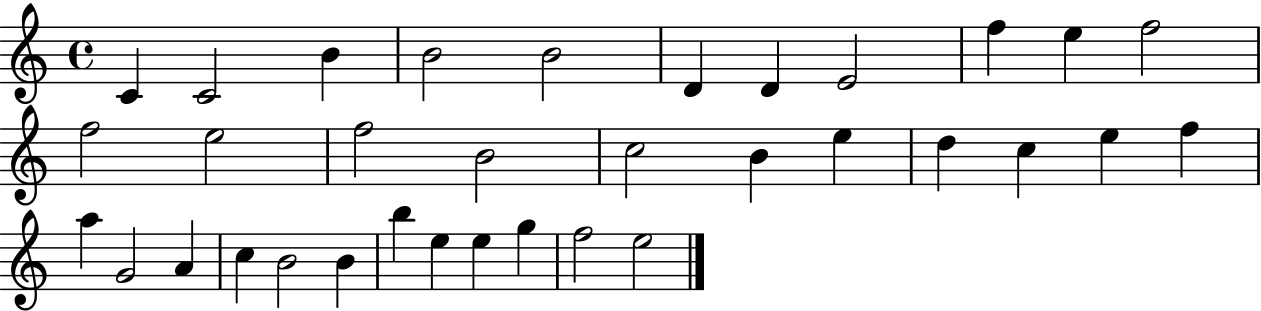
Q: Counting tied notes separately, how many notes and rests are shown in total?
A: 34